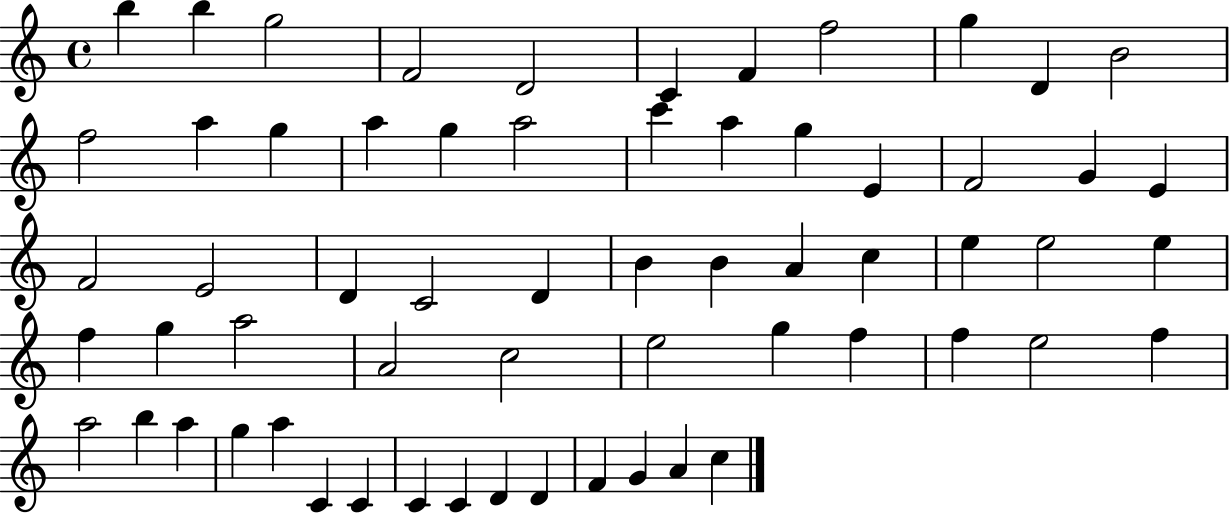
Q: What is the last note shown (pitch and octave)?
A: C5